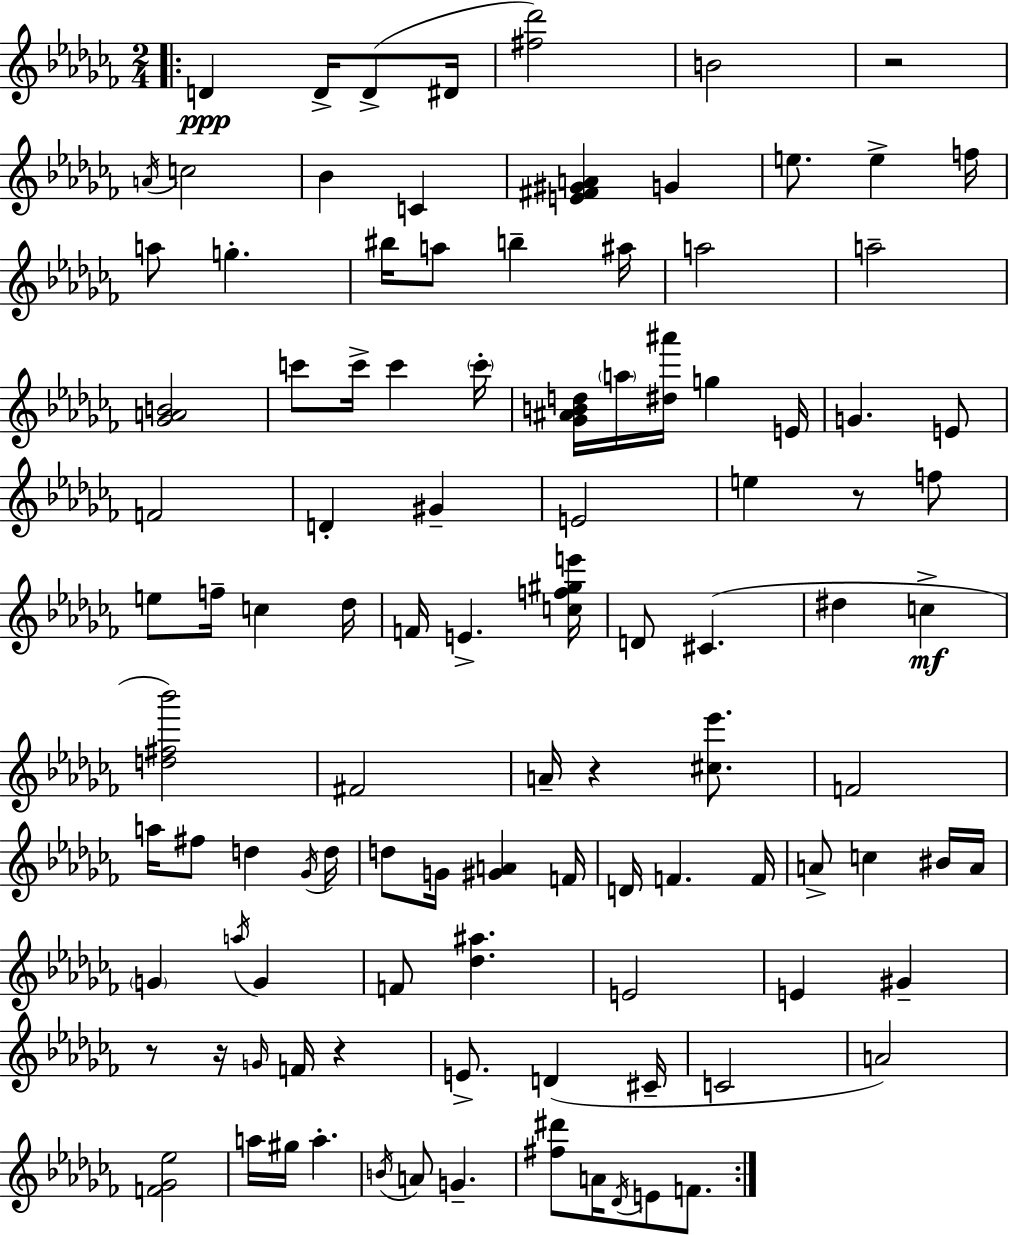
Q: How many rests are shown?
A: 6